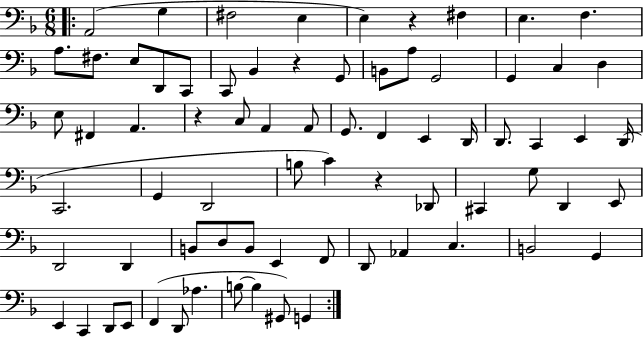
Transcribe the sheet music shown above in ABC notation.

X:1
T:
M:6/8
L:1/8
K:F clef=bass
|: (A,,4 G,2 | ^F,4 E,2 | E,2) z2 ^F,2 | E,3 F,3 |
A,3/2 ^F,3/2 E, D,, C,, | C,, B,,2 z2 G,, | =B,, A, G,,4 | G,,2 C,2 D,2 |
E, ^F,,2 A,,3 | z2 C, A,,2 A,, | G,,3/2 F,,2 E,,2 D,,/2 | D,,3/2 C,,2 E,,2 (D,,/2 |
C,,6 | G,,2 D,,4 | =B, C2) z2 _D,, | ^C,,2 G, D,,2 E,, |
D,,4 D,,2 | =B,, D, =B,, E,,2 F,, | D,, _A,,2 C,3 | =B,,4 G,,2 |
E,,2 C,,2 D,, E,, | (F,,2 D,, _A,3 | =B,- =B,2 ^G,,) =G,,2 :|